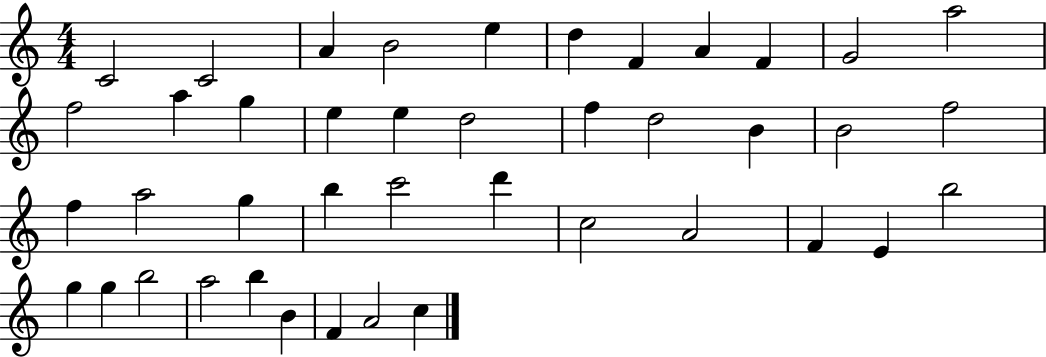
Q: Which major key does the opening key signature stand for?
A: C major